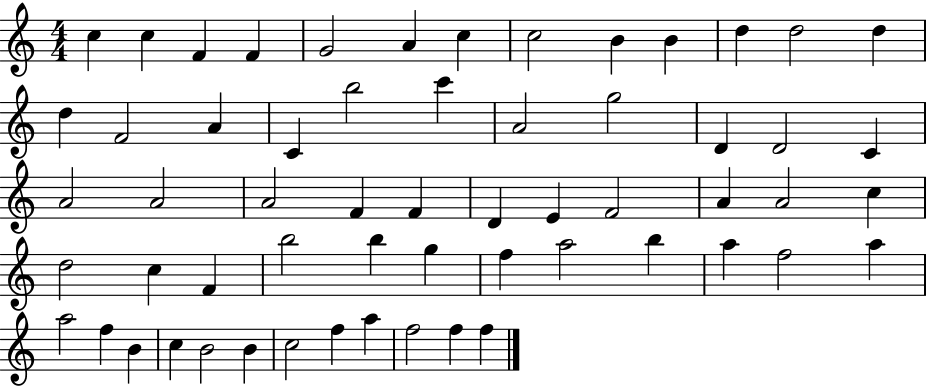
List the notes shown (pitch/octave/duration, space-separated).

C5/q C5/q F4/q F4/q G4/h A4/q C5/q C5/h B4/q B4/q D5/q D5/h D5/q D5/q F4/h A4/q C4/q B5/h C6/q A4/h G5/h D4/q D4/h C4/q A4/h A4/h A4/h F4/q F4/q D4/q E4/q F4/h A4/q A4/h C5/q D5/h C5/q F4/q B5/h B5/q G5/q F5/q A5/h B5/q A5/q F5/h A5/q A5/h F5/q B4/q C5/q B4/h B4/q C5/h F5/q A5/q F5/h F5/q F5/q